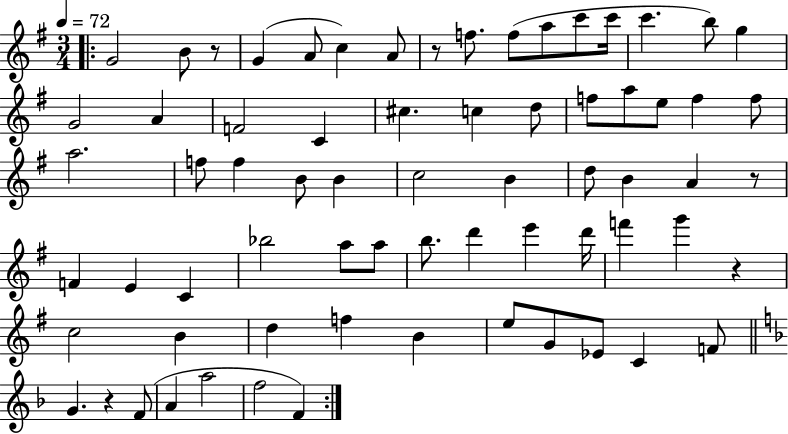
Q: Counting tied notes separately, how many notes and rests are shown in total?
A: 69